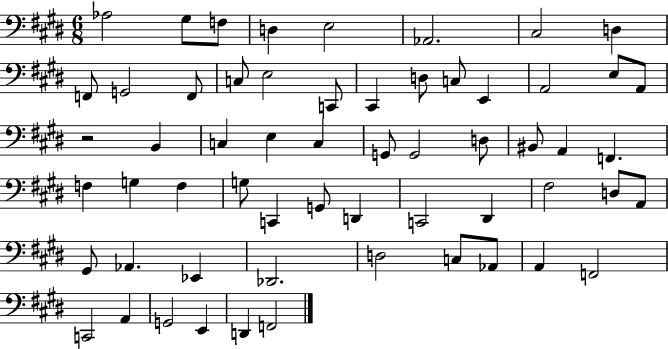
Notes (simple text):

Ab3/h G#3/e F3/e D3/q E3/h Ab2/h. C#3/h D3/q F2/e G2/h F2/e C3/e E3/h C2/e C#2/q D3/e C3/e E2/q A2/h E3/e A2/e R/h B2/q C3/q E3/q C3/q G2/e G2/h D3/e B#2/e A2/q F2/q. F3/q G3/q F3/q G3/e C2/q G2/e D2/q C2/h D#2/q F#3/h D3/e A2/e G#2/e Ab2/q. Eb2/q Db2/h. D3/h C3/e Ab2/e A2/q F2/h C2/h A2/q G2/h E2/q D2/q F2/h